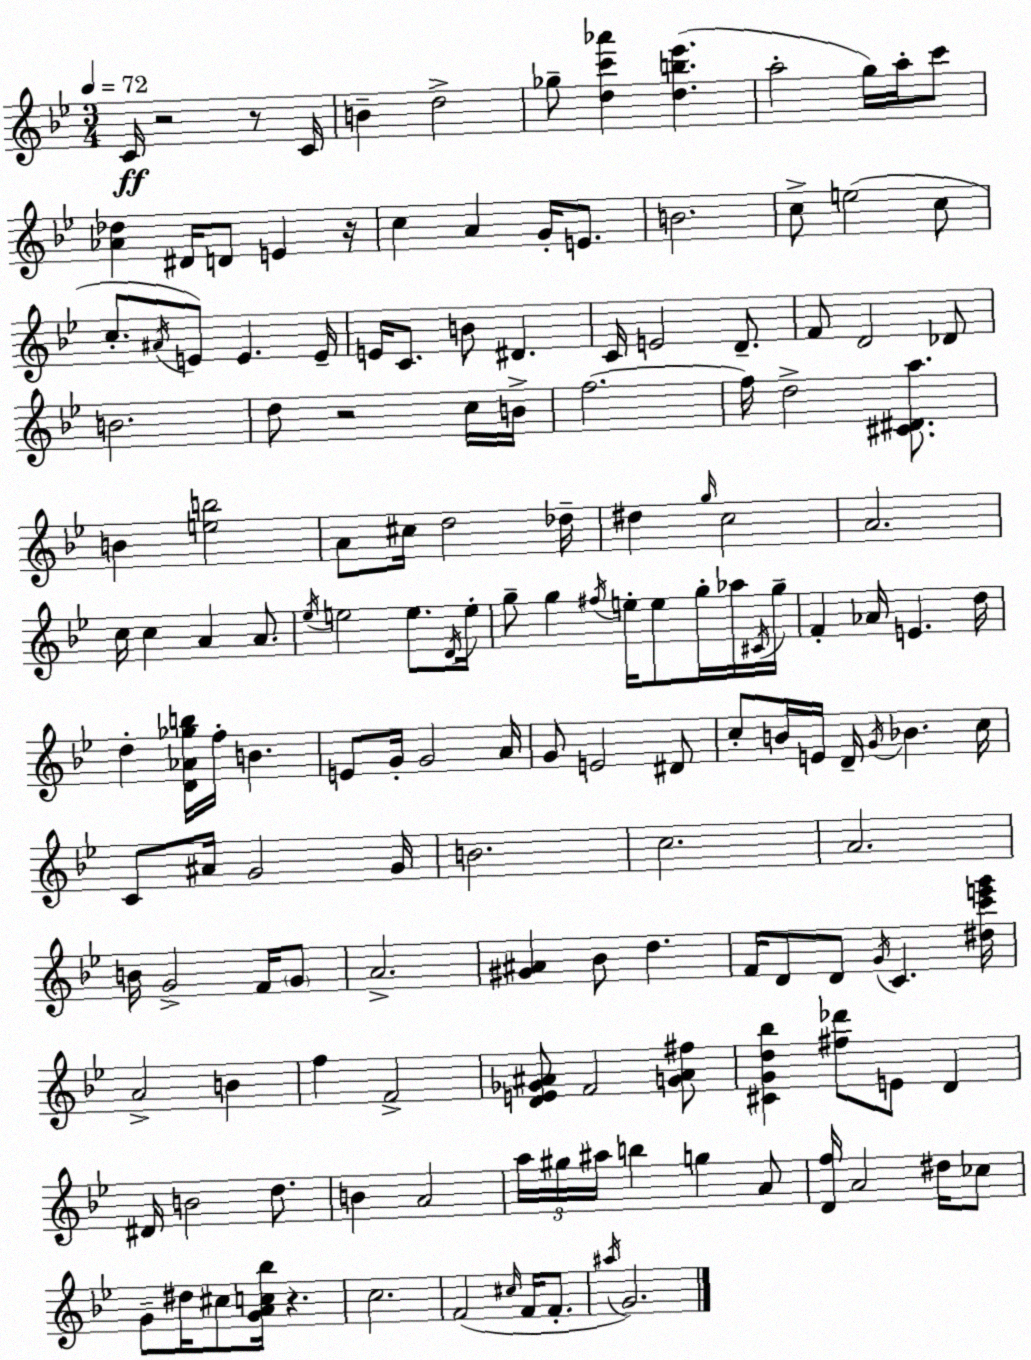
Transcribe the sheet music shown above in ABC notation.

X:1
T:
M:3/4
L:1/8
Q:1/4=72
K:Bb
!ff!C/2 z4 z C/2 | !tenuto!=B2 !accent!d4 | !tenuto!_g [dc'_a']2 ([d=be']3 | .a4 g/2) .a/2 c' |
[_A_d]2 ^D/2 =D =E2 z/2 | c2 A2 .G/2 =E3/2 | =B6 | !accent!c (=e4 c |
.c3/2 {/^A/2} =E) =E3 !tenuto!=E/2 | =E/2 C3/2 =B ^D3 | C/2 =E4 !tenuto!D3/2 | F D4 _D |
=B6 | d z4 c/2 !accent!=B/2 | f6- | f/2 !accent!d4 [^C^Da]3/2 |
=B2 [=e=b]4 | A ^c/2 d4 !tenuto!_d/2 | ^d2 {g/2} c4 | A6 |
c/2 c2 A2 A3/2 | {/e/2} =e4 =e3/2 {/D/2} .=e/2 | !tenuto!g g2 {/^f/2} .=e/2 =e .g/2 _a/2 {/^C/2} !tenuto!g/2 | .F2 _A/2 =E3 d/2 |
.d2 [D_A_g=b]/2 .f/2 =B3 | =E .G/2 G4 A/2 | G =E4 ^D | .c =B/2 =E/2 !tenuto!D/2 {/G/2} _B3 c/2 |
C ^A/2 G4 G/2 | =B6 | c6 | A6 |
=B/2 !accent!G4 F/2 G | !accent!A6 | [^G^A]2 B d3 | F/2 D D {/G/2} C3 [^dc'=e'g']/2 |
!accent!A4 =B2 | f2 !accent!F4 | [D=E_G^A] F4 [=G^A^f] | [^CGdb]2 [^f_d'] =E =D2 |
^D/2 =B4 =d3/2 | =B2 A4 | (3a/2 ^g/2 ^a/2 =b2 =g2 =A | [Df]/2 A4 ^d/2 _c |
!tenuto!G ^d/2 ^c [GA=cb]/2 z3 | c6 | (F4 {^c/2} F/2 .F3/2 | {/^a/2} G6) |]